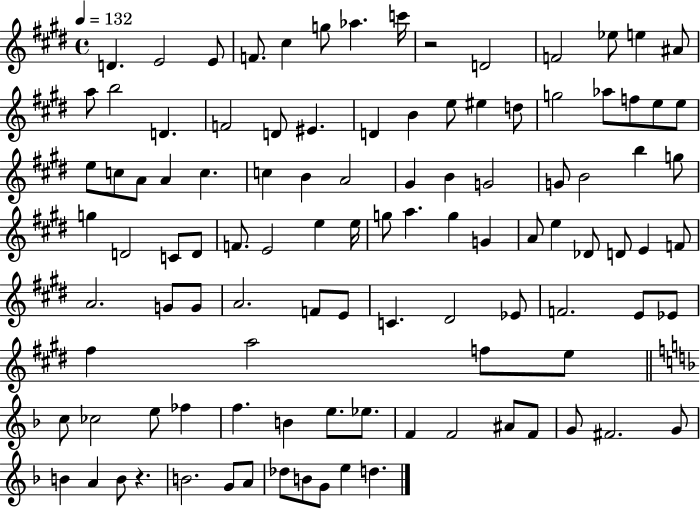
D4/q. E4/h E4/e F4/e. C#5/q G5/e Ab5/q. C6/s R/h D4/h F4/h Eb5/e E5/q A#4/e A5/e B5/h D4/q. F4/h D4/e E#4/q. D4/q B4/q E5/e E#5/q D5/e G5/h Ab5/e F5/e E5/e E5/e E5/e C5/e A4/e A4/q C5/q. C5/q B4/q A4/h G#4/q B4/q G4/h G4/e B4/h B5/q G5/e G5/q D4/h C4/e D4/e F4/e. E4/h E5/q E5/s G5/e A5/q. G5/q G4/q A4/e E5/q Db4/e D4/e E4/q F4/e A4/h. G4/e G4/e A4/h. F4/e E4/e C4/q. D#4/h Eb4/e F4/h. E4/e Eb4/e F#5/q A5/h F5/e E5/e C5/e Cb5/h E5/e Fb5/q F5/q. B4/q E5/e. Eb5/e. F4/q F4/h A#4/e F4/e G4/e F#4/h. G4/e B4/q A4/q B4/e R/q. B4/h. G4/e A4/e Db5/e B4/e G4/e E5/q D5/q.